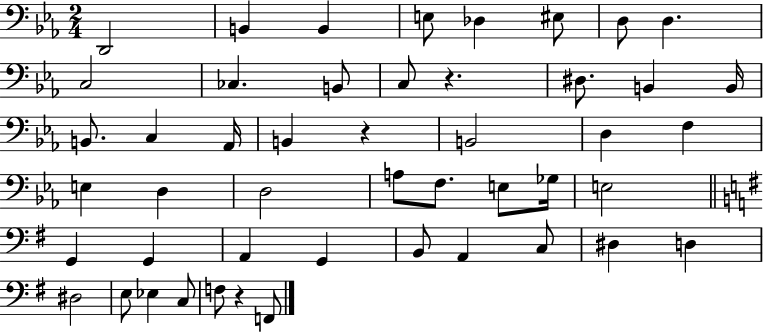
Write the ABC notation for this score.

X:1
T:
M:2/4
L:1/8
K:Eb clef=bass
D,,4 | =B,,2 =B,,2 | =E, _D,2 ^E, | D, D,3 |
C,4 | _C,3 =B,, | C, z3 | ^D,3/2 =B,,2 =B,,/2 |
=B,,3/2 C,2 A,,/2 | =B,,2 z2 | =B,,4 | D,2 F,2 |
=E,2 D,2 | D,4 | =A, F,3/2 =E, _G,/2 | =E,4 ||
K:G clef=bass
G,,2 G,,2 | A,,2 G,,2 | B,, A,,2 C, | ^D,2 =D,2 |
^D,4 | E, _E,2 C, | =F, z2 =F,, |]